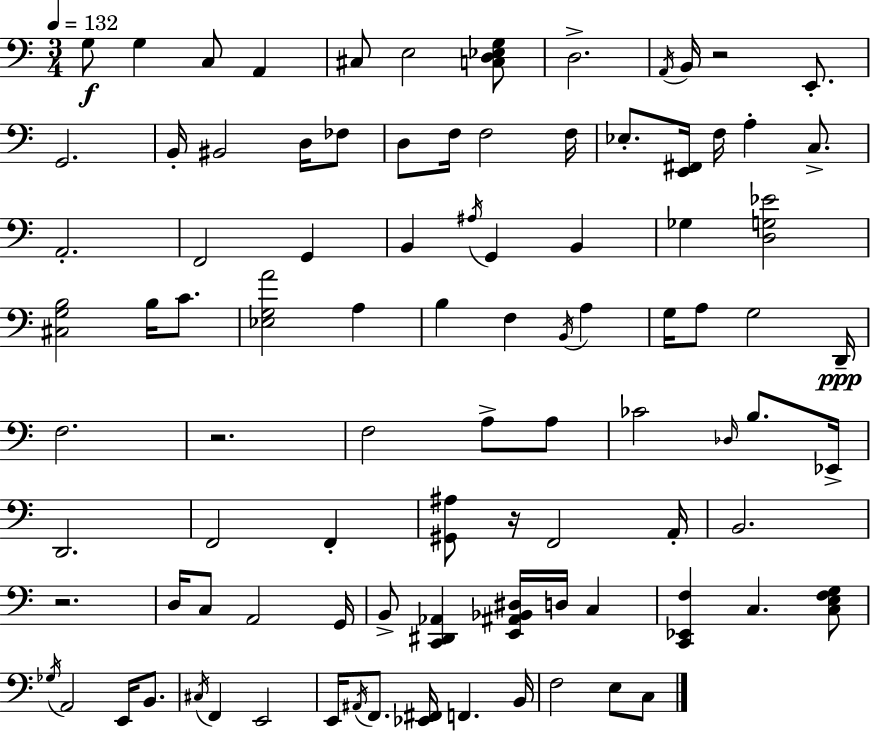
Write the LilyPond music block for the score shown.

{
  \clef bass
  \numericTimeSignature
  \time 3/4
  \key c \major
  \tempo 4 = 132
  g8\f g4 c8 a,4 | cis8 e2 <c d ees g>8 | d2.-> | \acciaccatura { a,16 } b,16 r2 e,8.-. | \break g,2. | b,16-. bis,2 d16 fes8 | d8 f16 f2 f16 | ees8.-. <e, fis,>16 f16 a4-. c8.-> | \break a,2.-. | f,2 g,4 | b,4 \acciaccatura { ais16 } g,4 b,4 | ges4 <d g ees'>2 | \break <cis g b>2 b16 c'8. | <ees g a'>2 a4 | b4 f4 \acciaccatura { b,16 } a4 | g16 a8 g2 d,16--\ppp | \break f2. | r2. | f2 a8-> a8 | ces'2 \grace { des16 } b8. ees,16-> | \break d,2. | f,2 f,4-. | <gis, ais>8 r16 f,2 a,16-. | b,2. | \break r2. | d16 c8 a,2 g,16 | b,8-> <c, dis, aes,>4 <e, ais, bes, dis>16 d16 c4 | <c, ees, f>4 c4. <c e f g>8 | \break \acciaccatura { ges16 } a,2 e,16 b,8. | \acciaccatura { cis16 } f,4 e,2 | e,16 \acciaccatura { ais,16 } f,8. <ees, fis,>16 f,4. b,16 | f2 e8 c8 | \break \bar "|."
}